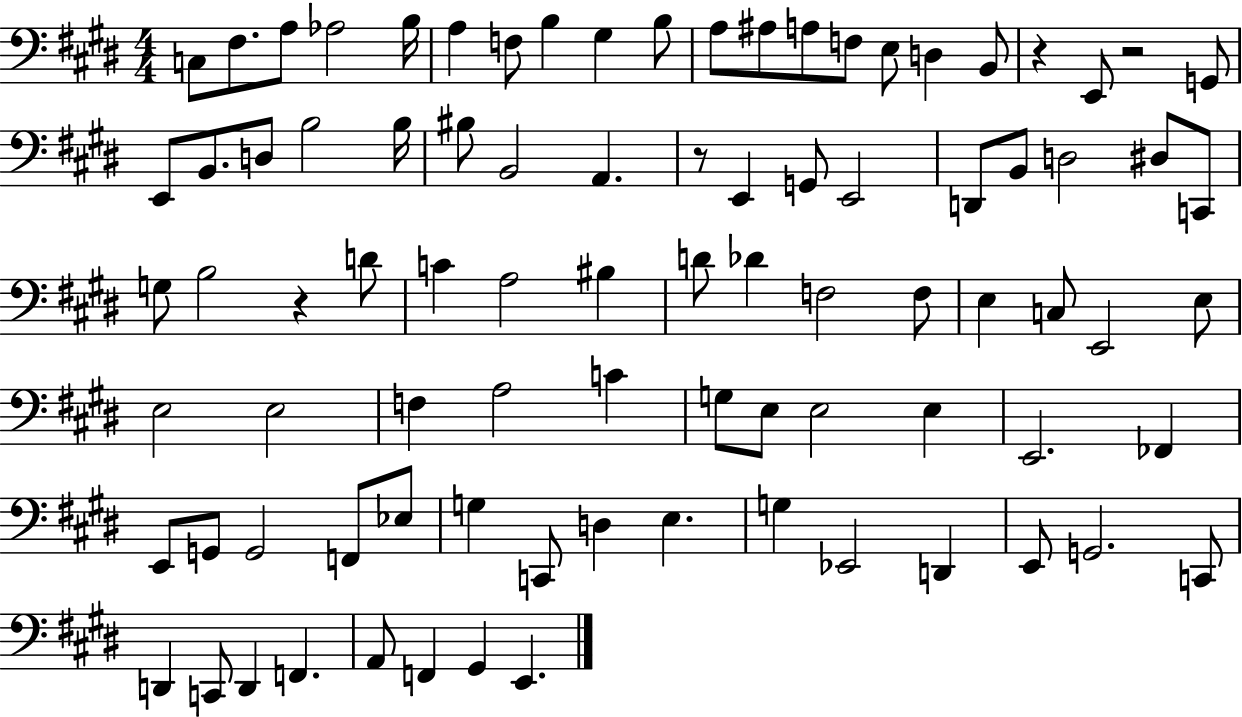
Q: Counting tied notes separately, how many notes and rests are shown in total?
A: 87